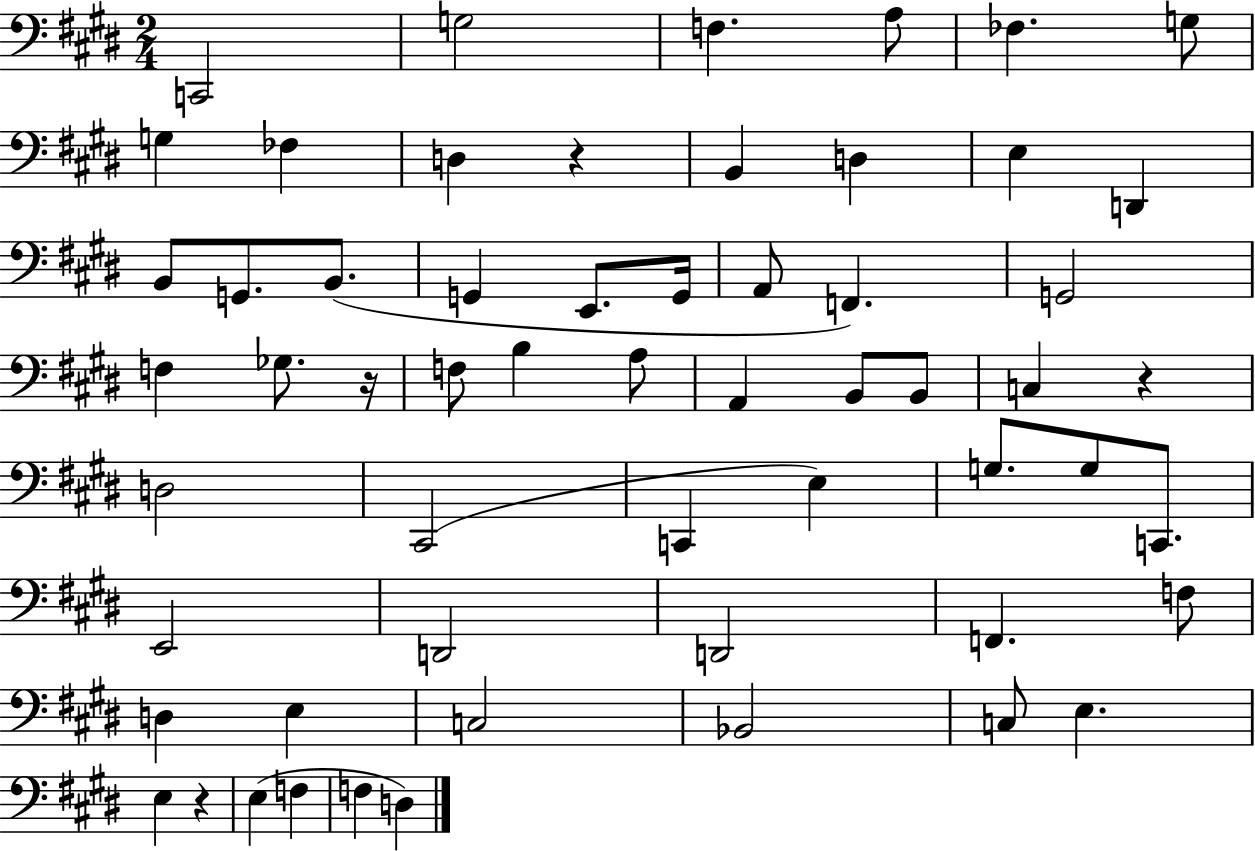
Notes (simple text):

C2/h G3/h F3/q. A3/e Fb3/q. G3/e G3/q Fb3/q D3/q R/q B2/q D3/q E3/q D2/q B2/e G2/e. B2/e. G2/q E2/e. G2/s A2/e F2/q. G2/h F3/q Gb3/e. R/s F3/e B3/q A3/e A2/q B2/e B2/e C3/q R/q D3/h C#2/h C2/q E3/q G3/e. G3/e C2/e. E2/h D2/h D2/h F2/q. F3/e D3/q E3/q C3/h Bb2/h C3/e E3/q. E3/q R/q E3/q F3/q F3/q D3/q